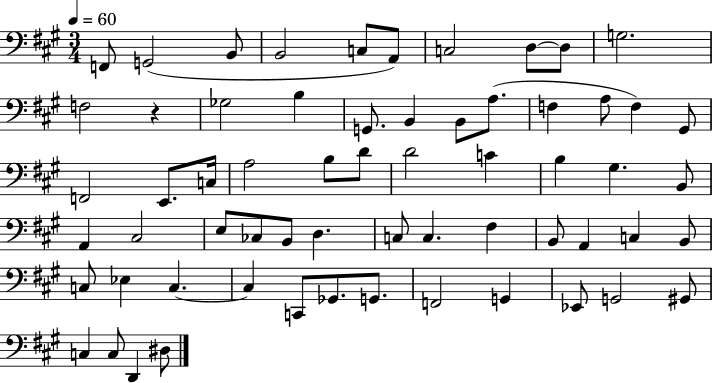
F2/e G2/h B2/e B2/h C3/e A2/e C3/h D3/e D3/e G3/h. F3/h R/q Gb3/h B3/q G2/e. B2/q B2/e A3/e. F3/q A3/e F3/q G#2/e F2/h E2/e. C3/s A3/h B3/e D4/e D4/h C4/q B3/q G#3/q. B2/e A2/q C#3/h E3/e Cb3/e B2/e D3/q. C3/e C3/q. F#3/q B2/e A2/q C3/q B2/e C3/e Eb3/q C3/q. C3/q C2/e Gb2/e. G2/e. F2/h G2/q Eb2/e G2/h G#2/e C3/q C3/e D2/q D#3/e